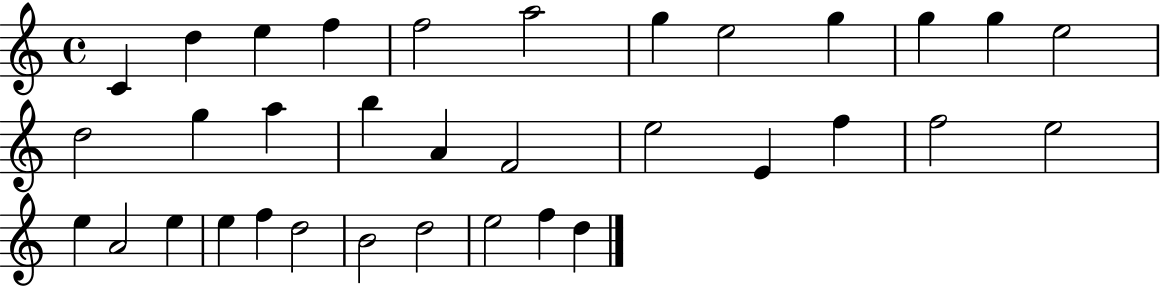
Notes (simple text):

C4/q D5/q E5/q F5/q F5/h A5/h G5/q E5/h G5/q G5/q G5/q E5/h D5/h G5/q A5/q B5/q A4/q F4/h E5/h E4/q F5/q F5/h E5/h E5/q A4/h E5/q E5/q F5/q D5/h B4/h D5/h E5/h F5/q D5/q